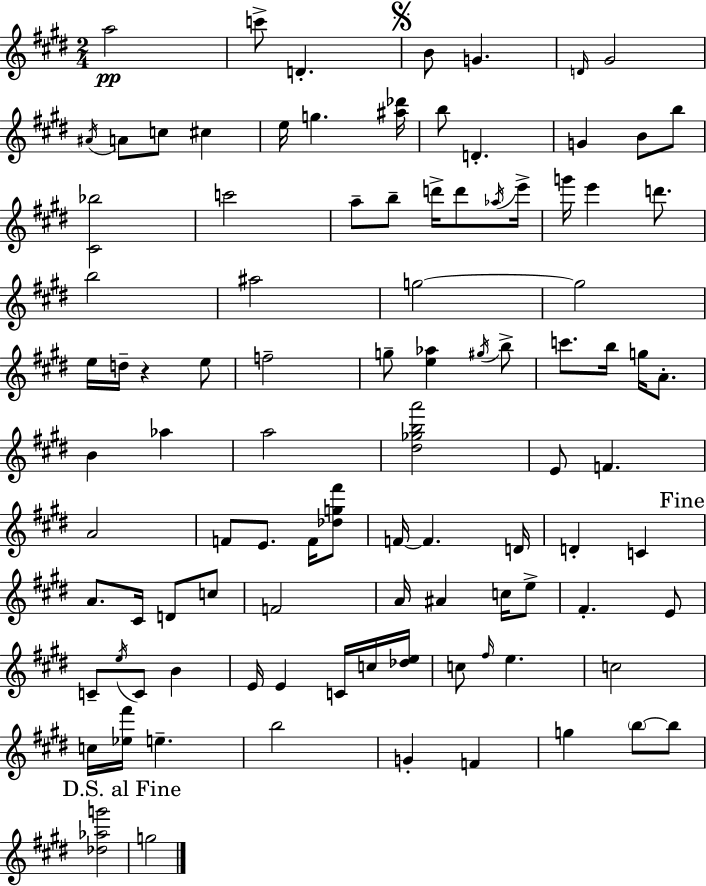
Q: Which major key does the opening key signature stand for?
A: E major